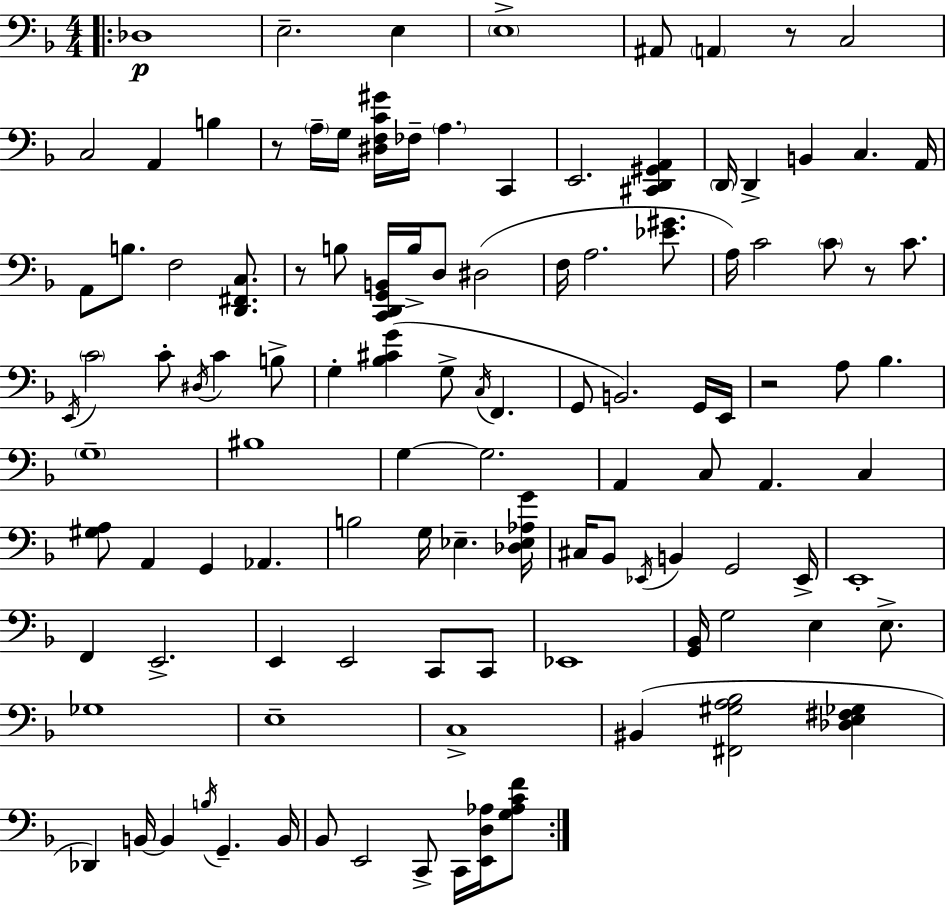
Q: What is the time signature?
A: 4/4